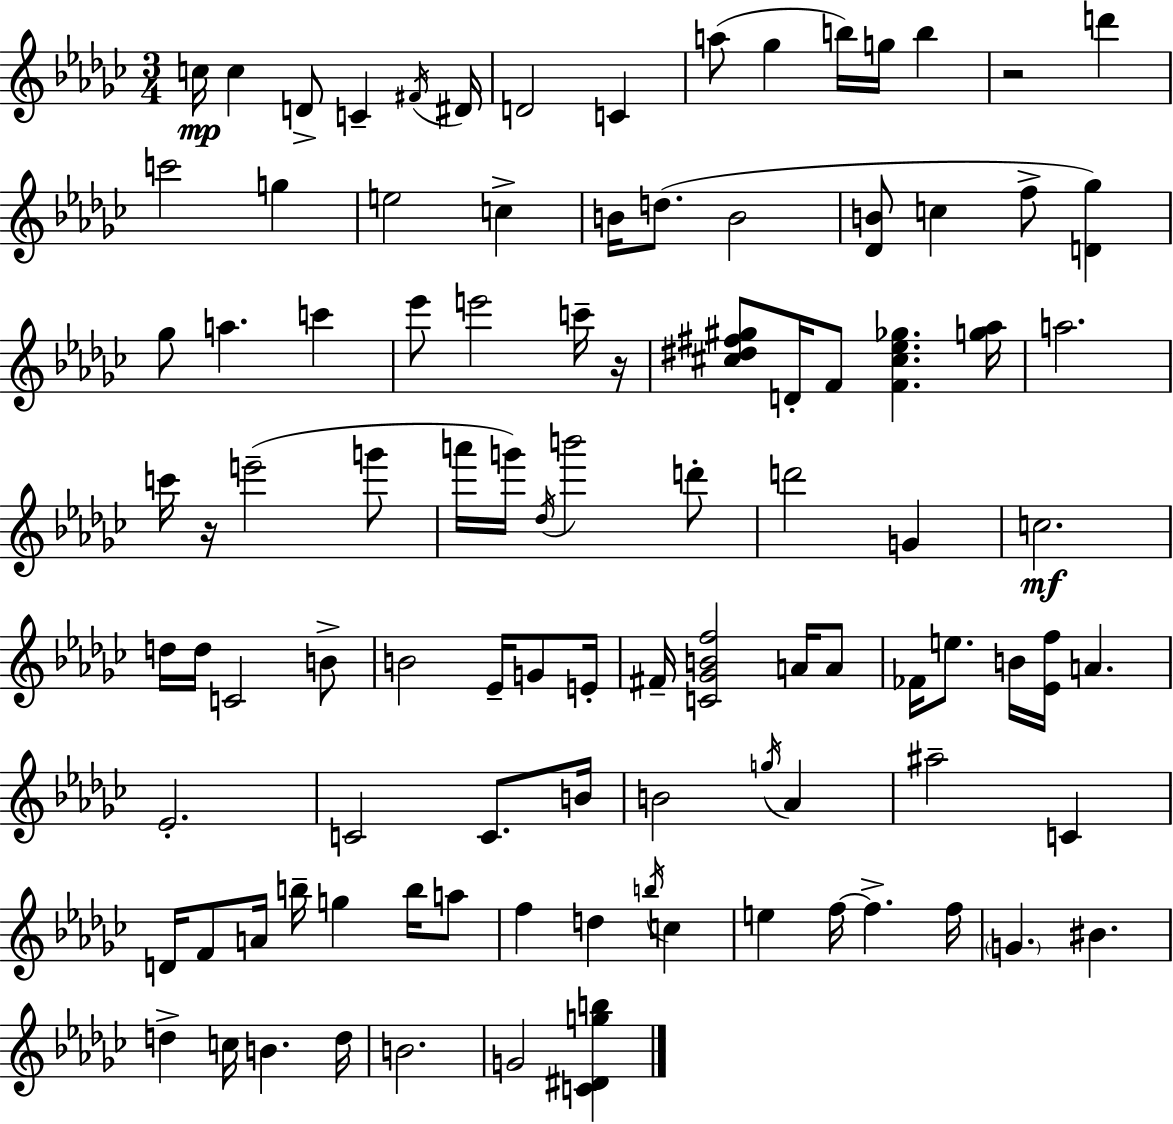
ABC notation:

X:1
T:
M:3/4
L:1/8
K:Ebm
!mp!=c/2 =c2 !accent!=D !tenuto!=C2 {/^F/2} ^D/2 | =D4 =C2 | (=a g2 =b/2) =g/2 =b2 | z4 =d'2 |
=c'4 =g2 | =e4 !accent!=c2 | =B/2 (=d3/2 =B4 | [D=B] =c2 !accent!f [=Dg]2) |
g =a3 =c'2 | e' =e'4 !tenuto!=c'/2 z/2 | [^c^d^f^g] .=D/2 =F [=F^ce_g]3 [=ga]/2 | =a6 |
=c'/2 z/2 (!tenuto!=e'4 =g' | =a'/2 =g'/2) {/d/2} =b'4 .=d' | =d'4 =G2 | !mf!=c6 |
=d/2 =d/2 =C4 !accent!=B | =B4 !tenuto!E/2 =G .=E/2 | !tenuto!^F/2 [=CG=B=f]4 =A/2 =A | _F/2 =e3/2 =B/2 [_E=f]/2 =A3 |
.E6 | =C4 =C3/2 =B/2 | =B4 {/=g/2} A2 | !tenuto!^a4 =C2 |
=D/2 F =A/2 !tenuto!=b/2 =g2 =b/2 =a | f2 =d2 {/=b/2} =c2 | =e2 f/2- !accent!f3 f/2 | =G3 ^B3 |
!accent!=d2 =c/2 =B3 =d/2 | =B6 | =G4 [=C^D=g=b]2 |]